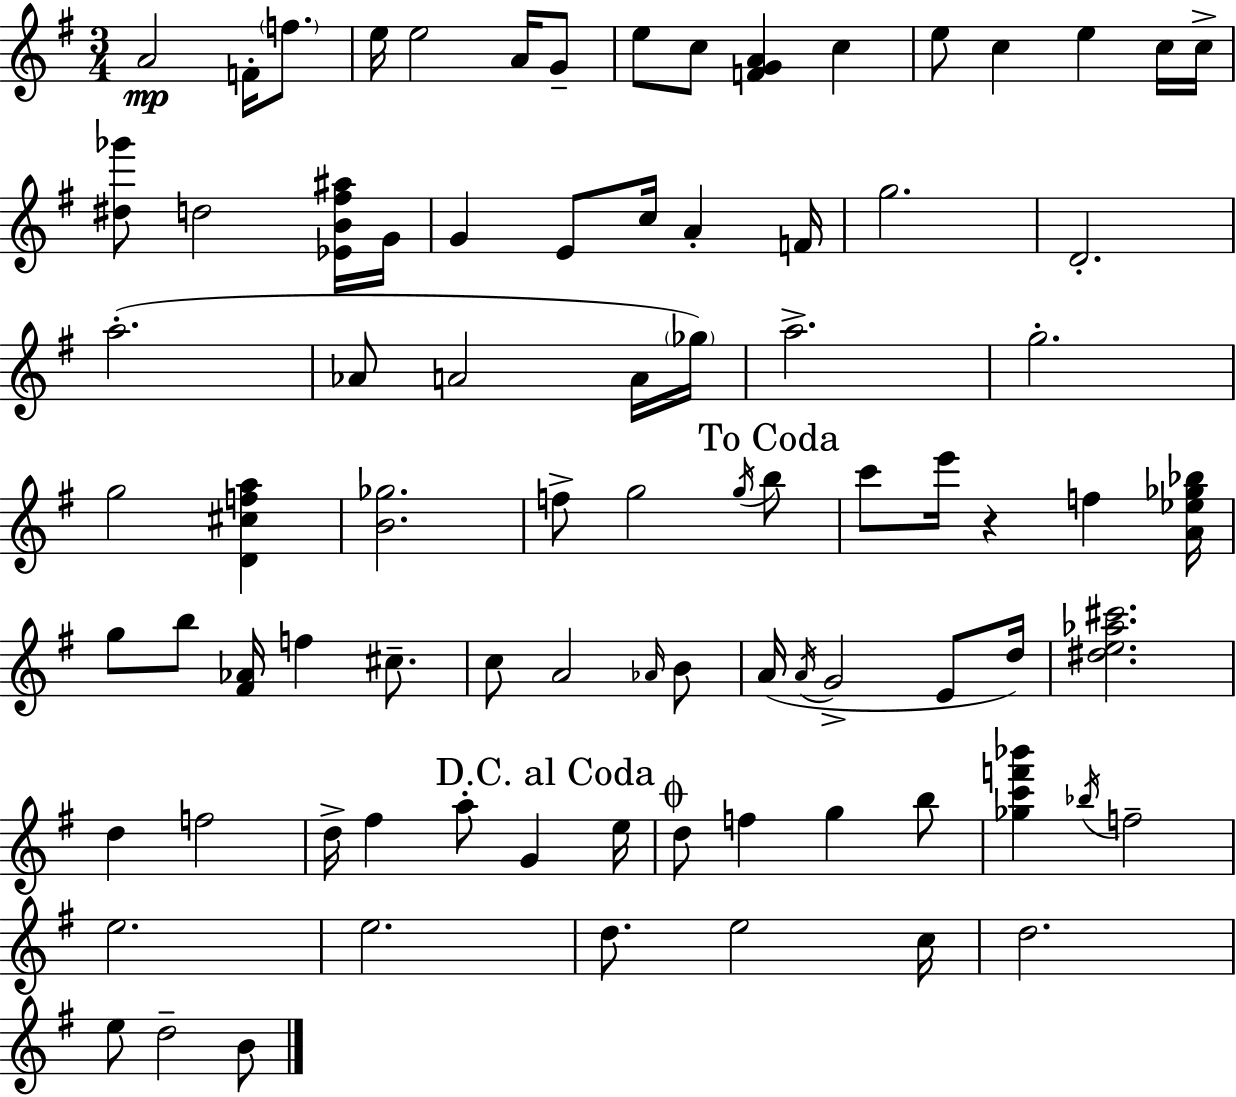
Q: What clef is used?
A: treble